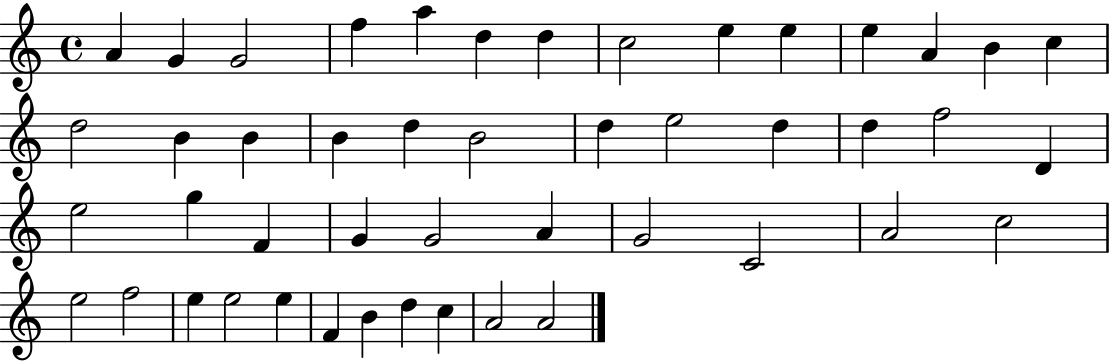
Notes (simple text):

A4/q G4/q G4/h F5/q A5/q D5/q D5/q C5/h E5/q E5/q E5/q A4/q B4/q C5/q D5/h B4/q B4/q B4/q D5/q B4/h D5/q E5/h D5/q D5/q F5/h D4/q E5/h G5/q F4/q G4/q G4/h A4/q G4/h C4/h A4/h C5/h E5/h F5/h E5/q E5/h E5/q F4/q B4/q D5/q C5/q A4/h A4/h